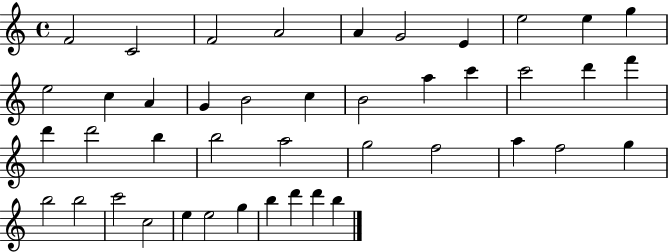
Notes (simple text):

F4/h C4/h F4/h A4/h A4/q G4/h E4/q E5/h E5/q G5/q E5/h C5/q A4/q G4/q B4/h C5/q B4/h A5/q C6/q C6/h D6/q F6/q D6/q D6/h B5/q B5/h A5/h G5/h F5/h A5/q F5/h G5/q B5/h B5/h C6/h C5/h E5/q E5/h G5/q B5/q D6/q D6/q B5/q